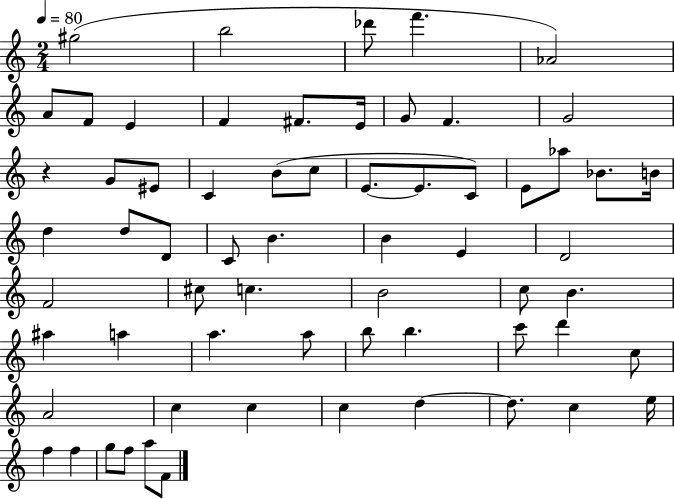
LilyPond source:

{
  \clef treble
  \numericTimeSignature
  \time 2/4
  \key c \major
  \tempo 4 = 80
  gis''2( | b''2 | des'''8 f'''4. | aes'2) | \break a'8 f'8 e'4 | f'4 fis'8. e'16 | g'8 f'4. | g'2 | \break r4 g'8 eis'8 | c'4 b'8( c''8 | e'8.~ e'8. c'8) | e'8 aes''8 bes'8. b'16 | \break d''4 d''8 d'8 | c'8 b'4. | b'4 e'4 | d'2 | \break f'2 | cis''8 c''4. | b'2 | c''8 b'4. | \break ais''4 a''4 | a''4. a''8 | b''8 b''4. | c'''8 d'''4 c''8 | \break a'2 | c''4 c''4 | c''4 d''4~ | d''8. c''4 e''16 | \break f''4 f''4 | g''8 f''8 a''8 f'8 | \bar "|."
}